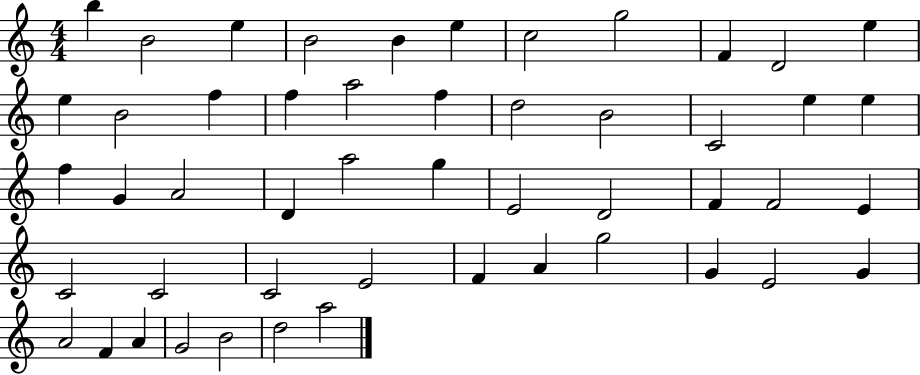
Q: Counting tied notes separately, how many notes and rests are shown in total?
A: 50